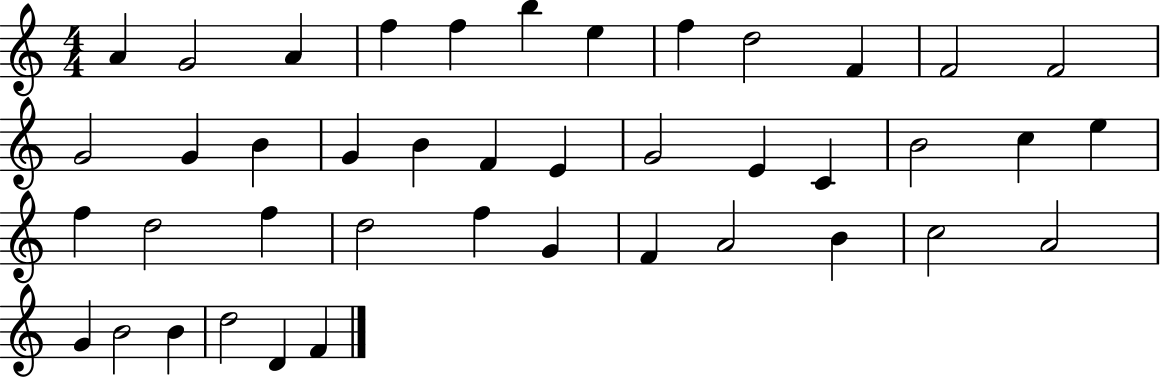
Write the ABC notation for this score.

X:1
T:
M:4/4
L:1/8
K:C
A2 G4 A2 | f2 f2 b2 e2 | f2 d4 F2 | F4 F4 |
G4 G2 B2 | G2 B2 F2 E2 | G4 E2 C2 | B4 c2 e2 |
f2 d4 f2 | d4 f2 G2 | F2 A4 B2 | c4 A4 |
G2 B4 B2 | d4 D2 F2 |]